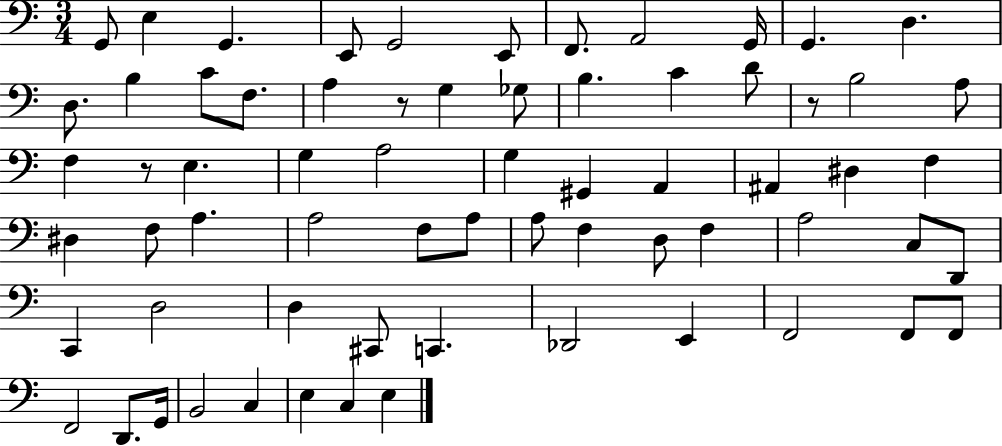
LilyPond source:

{
  \clef bass
  \numericTimeSignature
  \time 3/4
  \key c \major
  g,8 e4 g,4. | e,8 g,2 e,8 | f,8. a,2 g,16 | g,4. d4. | \break d8. b4 c'8 f8. | a4 r8 g4 ges8 | b4. c'4 d'8 | r8 b2 a8 | \break f4 r8 e4. | g4 a2 | g4 gis,4 a,4 | ais,4 dis4 f4 | \break dis4 f8 a4. | a2 f8 a8 | a8 f4 d8 f4 | a2 c8 d,8 | \break c,4 d2 | d4 cis,8 c,4. | des,2 e,4 | f,2 f,8 f,8 | \break f,2 d,8. g,16 | b,2 c4 | e4 c4 e4 | \bar "|."
}